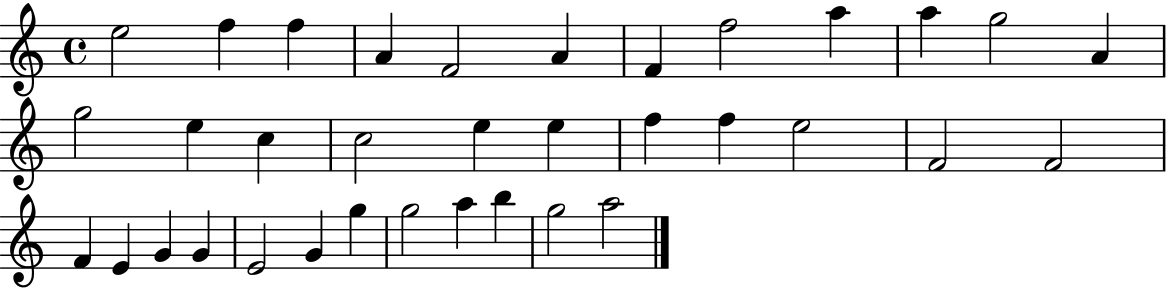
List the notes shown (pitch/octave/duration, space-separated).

E5/h F5/q F5/q A4/q F4/h A4/q F4/q F5/h A5/q A5/q G5/h A4/q G5/h E5/q C5/q C5/h E5/q E5/q F5/q F5/q E5/h F4/h F4/h F4/q E4/q G4/q G4/q E4/h G4/q G5/q G5/h A5/q B5/q G5/h A5/h